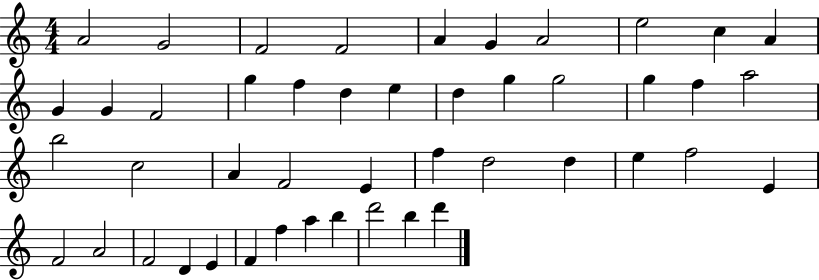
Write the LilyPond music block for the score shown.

{
  \clef treble
  \numericTimeSignature
  \time 4/4
  \key c \major
  a'2 g'2 | f'2 f'2 | a'4 g'4 a'2 | e''2 c''4 a'4 | \break g'4 g'4 f'2 | g''4 f''4 d''4 e''4 | d''4 g''4 g''2 | g''4 f''4 a''2 | \break b''2 c''2 | a'4 f'2 e'4 | f''4 d''2 d''4 | e''4 f''2 e'4 | \break f'2 a'2 | f'2 d'4 e'4 | f'4 f''4 a''4 b''4 | d'''2 b''4 d'''4 | \break \bar "|."
}